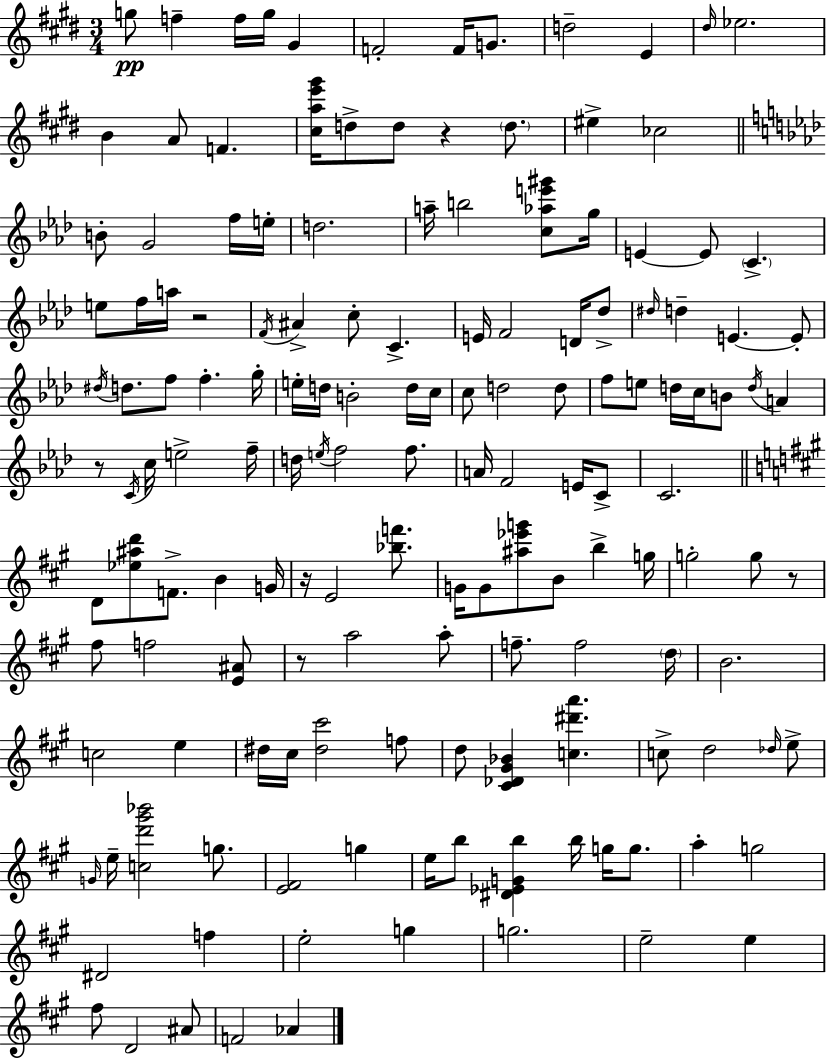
{
  \clef treble
  \numericTimeSignature
  \time 3/4
  \key e \major
  g''8\pp f''4-- f''16 g''16 gis'4 | f'2-. f'16 g'8. | d''2-- e'4 | \grace { dis''16 } ees''2. | \break b'4 a'8 f'4. | <cis'' a'' e''' gis'''>16 d''8-> d''8 r4 \parenthesize d''8. | eis''4-> ces''2 | \bar "||" \break \key f \minor b'8-. g'2 f''16 e''16-. | d''2. | a''16-- b''2 <c'' aes'' e''' gis'''>8 g''16 | e'4~ e'8 \parenthesize c'4.-> | \break e''8 f''16 a''16 r2 | \acciaccatura { f'16 } ais'4-> c''8-. c'4.-> | e'16 f'2 d'16 des''8-> | \grace { dis''16 } d''4-- e'4.~ e'8-. | \break \acciaccatura { dis''16 } d''8. f''8 f''4.-. g''16-. | e''16-. d''16 b'2-. d''16 c''16 | c''8 d''2 d''8 | f''8 e''8 d''16 c''16 b'8 \acciaccatura { d''16 } a'4 | \break r8 \acciaccatura { c'16 } c''16 e''2-> f''16-- | d''16 \acciaccatura { e''16 } f''2 f''8. | a'16 f'2 e'16 c'8-> | c'2. | \break \bar "||" \break \key a \major d'8 <ees'' ais'' d'''>8 f'8.-> b'4 g'16 | r16 e'2 <bes'' f'''>8. | g'16 g'8 <ais'' ees''' g'''>8 b'8 b''4-> g''16 | g''2-. g''8 r8 | \break fis''8 f''2 <e' ais'>8 | r8 a''2 a''8-. | f''8.-- f''2 \parenthesize d''16 | b'2. | \break c''2 e''4 | dis''16 cis''16 <dis'' cis'''>2 f''8 | d''8 <cis' des' gis' bes'>4 <c'' dis''' a'''>4. | c''8-> d''2 \grace { des''16 } e''8-> | \break \grace { g'16 } e''16-- <c'' d''' gis''' bes'''>2 g''8. | <e' fis'>2 g''4 | e''16 b''8 <dis' ees' g' b''>4 b''16 g''16 g''8. | a''4-. g''2 | \break dis'2 f''4 | e''2-. g''4 | g''2. | e''2-- e''4 | \break fis''8 d'2 ais'8 | f'2 aes'4 | \bar "|."
}